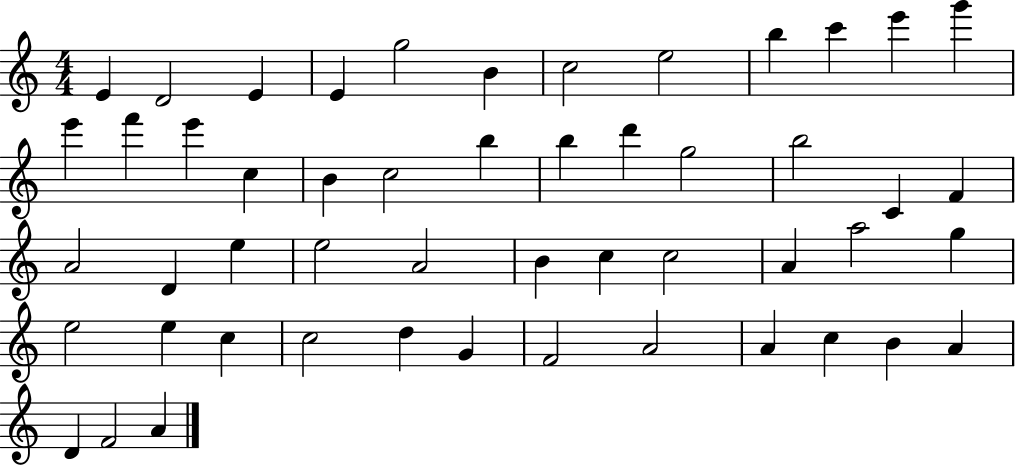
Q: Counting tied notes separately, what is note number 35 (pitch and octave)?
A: A5